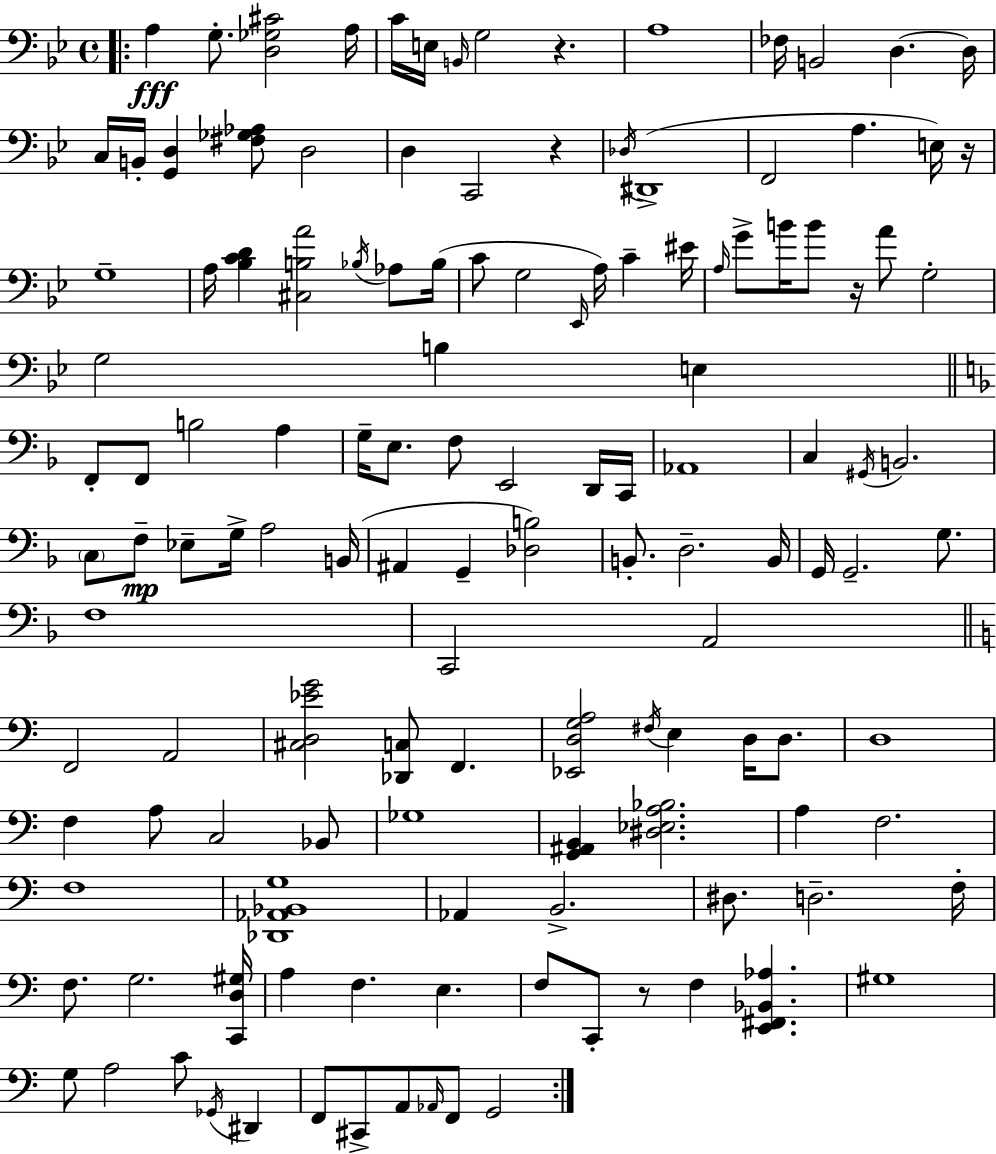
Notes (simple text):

A3/q G3/e. [D3,Gb3,C#4]/h A3/s C4/s E3/s {B2/s} G3/h R/q. A3/w Fb3/s B2/h D3/q. D3/s C3/s B2/s [G2,D3]/q [F#3,Gb3,Ab3]/e D3/h D3/q C2/h R/q {Db3/s} D#2/w F2/h A3/q. E3/s R/s G3/w A3/s [Bb3,C4,D4]/q [C#3,B3,A4]/h {Bb3/s} Ab3/e Bb3/s C4/e G3/h {Eb2/s} A3/s C4/q E#4/s {A3/s} G4/e B4/s B4/e R/s A4/e G3/h G3/h B3/q E3/q F2/e F2/e B3/h A3/q G3/s E3/e. F3/e E2/h D2/s C2/s Ab2/w C3/q {G#2/s} B2/h. C3/e F3/e Eb3/e G3/s A3/h B2/s A#2/q G2/q [Db3,B3]/h B2/e. D3/h. B2/s G2/s G2/h. G3/e. F3/w C2/h A2/h F2/h A2/h [C#3,D3,Eb4,G4]/h [Db2,C3]/e F2/q. [Eb2,D3,G3,A3]/h {F#3/s} E3/q D3/s D3/e. D3/w F3/q A3/e C3/h Bb2/e Gb3/w [G2,A#2,B2]/q [D#3,Eb3,A3,Bb3]/h. A3/q F3/h. F3/w [Db2,Ab2,Bb2,G3]/w Ab2/q B2/h. D#3/e. D3/h. F3/s F3/e. G3/h. [C2,D3,G#3]/s A3/q F3/q. E3/q. F3/e C2/e R/e F3/q [E2,F#2,Bb2,Ab3]/q. G#3/w G3/e A3/h C4/e {Gb2/s} D#2/q F2/e C#2/e A2/e {Ab2/s} F2/e G2/h